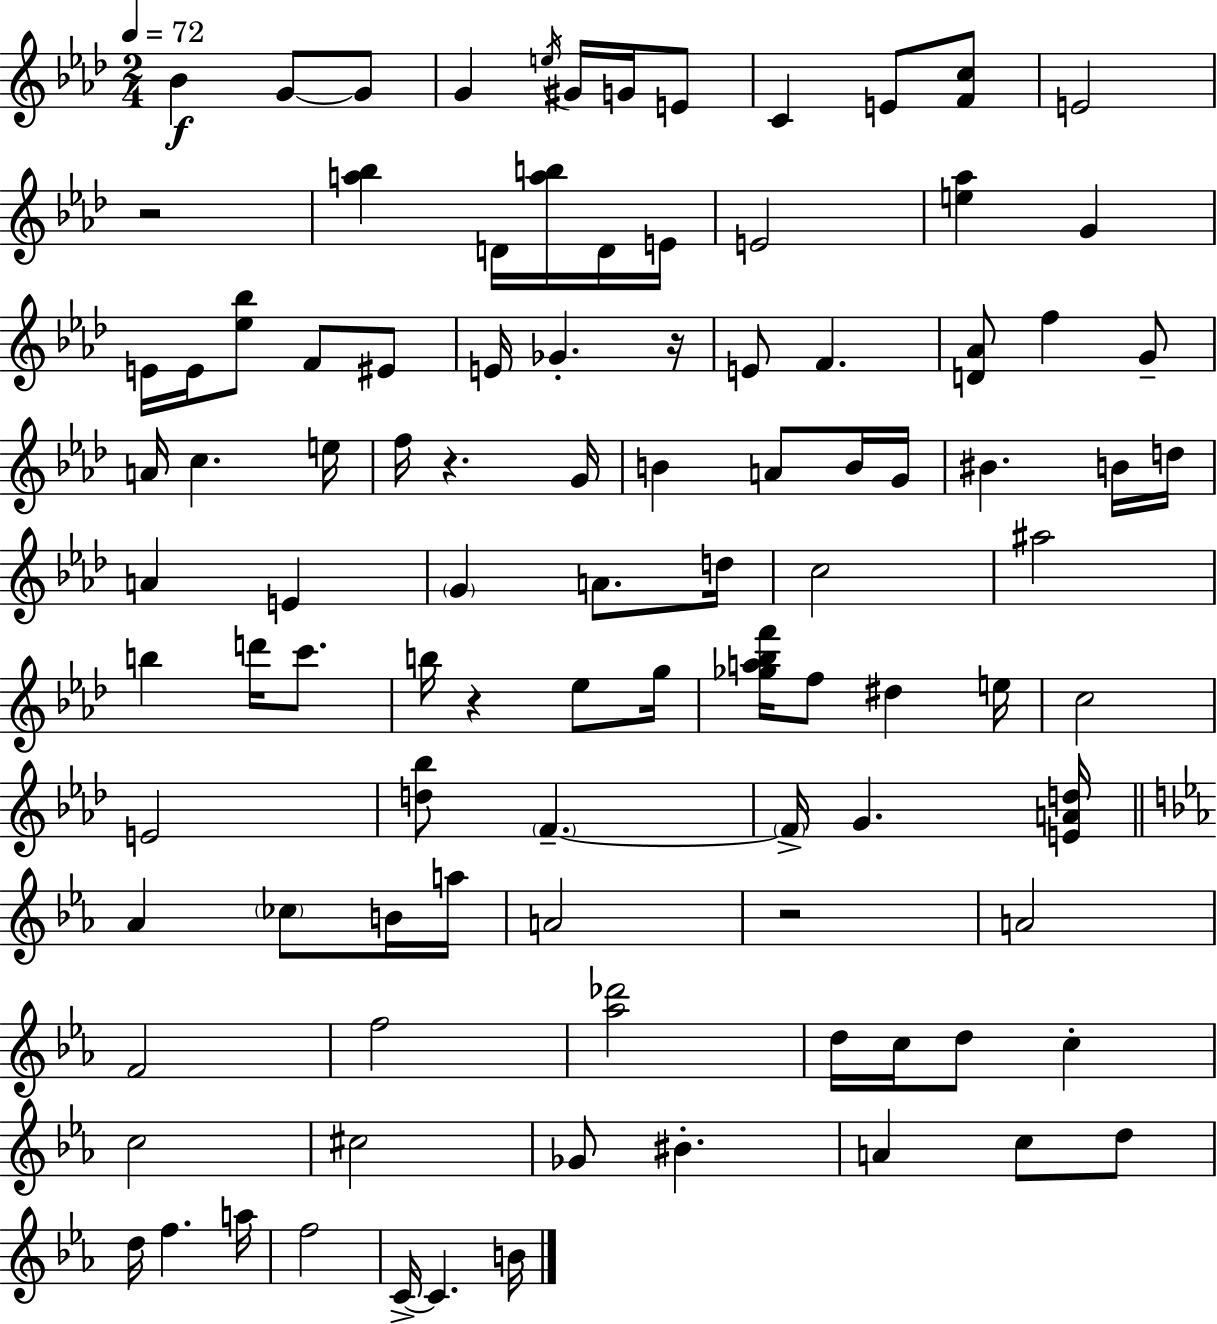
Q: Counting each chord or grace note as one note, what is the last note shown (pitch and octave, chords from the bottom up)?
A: B4